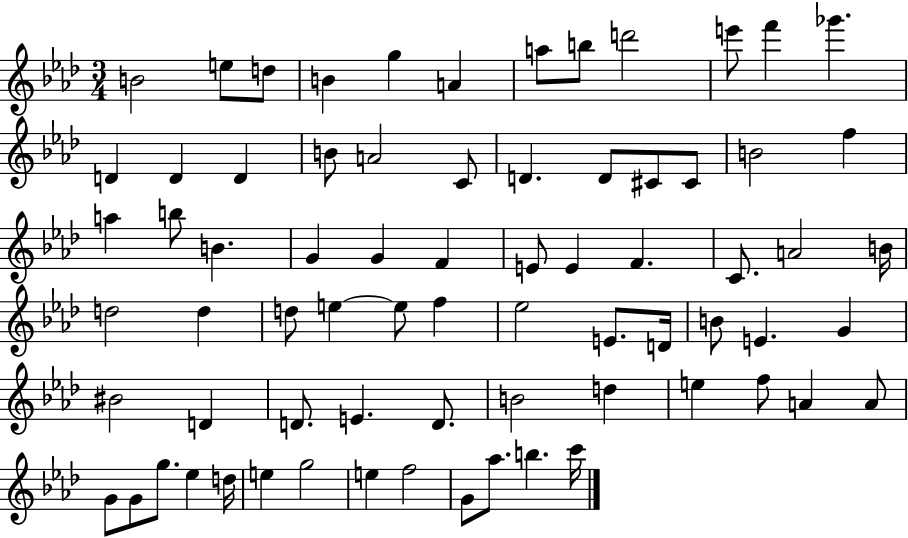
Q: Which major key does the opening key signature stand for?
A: Ab major